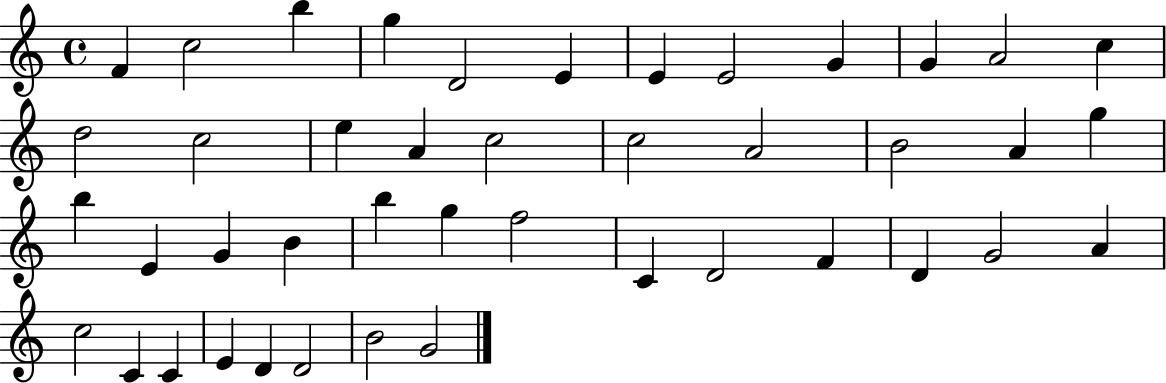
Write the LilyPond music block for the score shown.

{
  \clef treble
  \time 4/4
  \defaultTimeSignature
  \key c \major
  f'4 c''2 b''4 | g''4 d'2 e'4 | e'4 e'2 g'4 | g'4 a'2 c''4 | \break d''2 c''2 | e''4 a'4 c''2 | c''2 a'2 | b'2 a'4 g''4 | \break b''4 e'4 g'4 b'4 | b''4 g''4 f''2 | c'4 d'2 f'4 | d'4 g'2 a'4 | \break c''2 c'4 c'4 | e'4 d'4 d'2 | b'2 g'2 | \bar "|."
}